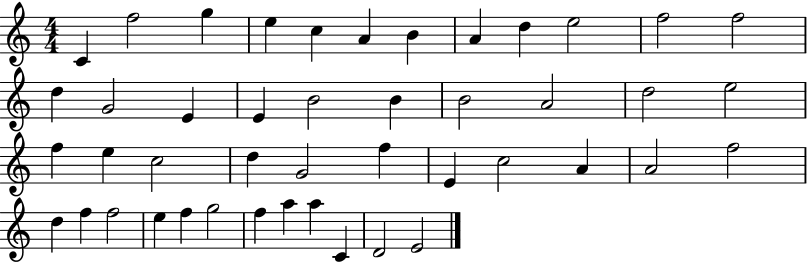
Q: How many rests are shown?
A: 0